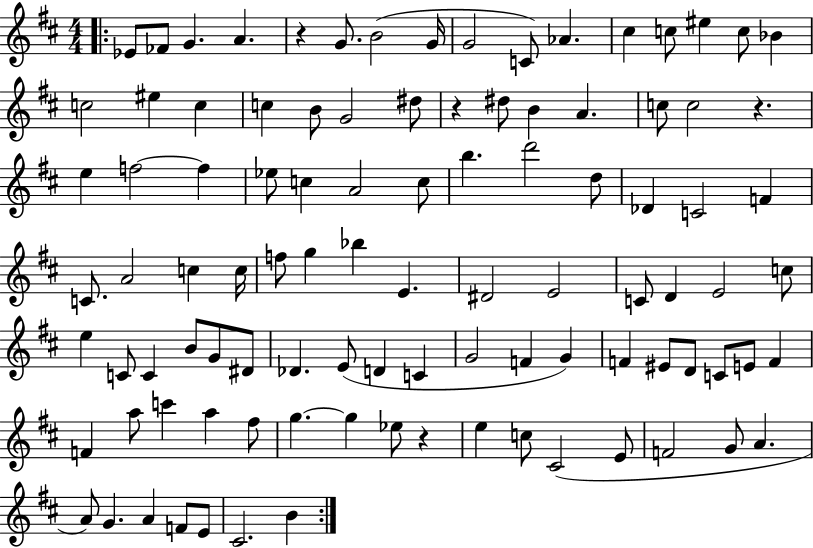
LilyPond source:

{
  \clef treble
  \numericTimeSignature
  \time 4/4
  \key d \major
  \repeat volta 2 { \bar ".|:" ees'8 fes'8 g'4. a'4. | r4 g'8. b'2( g'16 | g'2 c'8) aes'4. | cis''4 c''8 eis''4 c''8 bes'4 | \break c''2 eis''4 c''4 | c''4 b'8 g'2 dis''8 | r4 dis''8 b'4 a'4. | c''8 c''2 r4. | \break e''4 f''2~ f''4 | ees''8 c''4 a'2 c''8 | b''4. d'''2 d''8 | des'4 c'2 f'4 | \break c'8. a'2 c''4 c''16 | f''8 g''4 bes''4 e'4. | dis'2 e'2 | c'8 d'4 e'2 c''8 | \break e''4 c'8 c'4 b'8 g'8 dis'8 | des'4. e'8( d'4 c'4 | g'2 f'4 g'4) | f'4 eis'8 d'8 c'8 e'8 f'4 | \break f'4 a''8 c'''4 a''4 fis''8 | g''4.~ g''4 ees''8 r4 | e''4 c''8 cis'2( e'8 | f'2 g'8 a'4. | \break a'8) g'4. a'4 f'8 e'8 | cis'2. b'4 | }
}